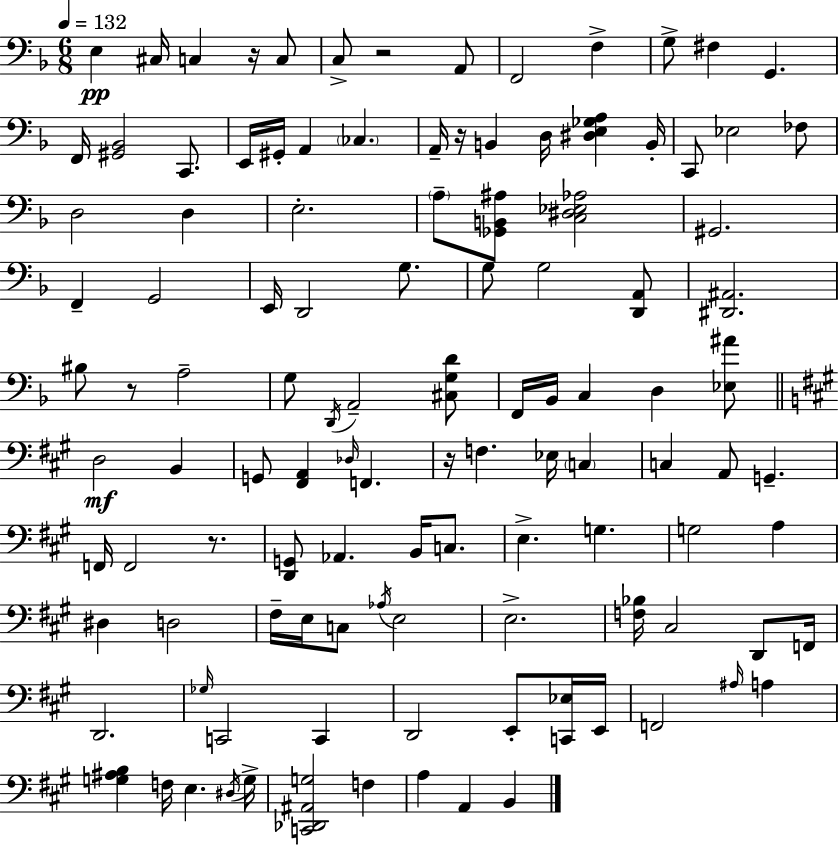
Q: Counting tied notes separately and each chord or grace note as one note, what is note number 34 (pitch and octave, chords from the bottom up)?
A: F2